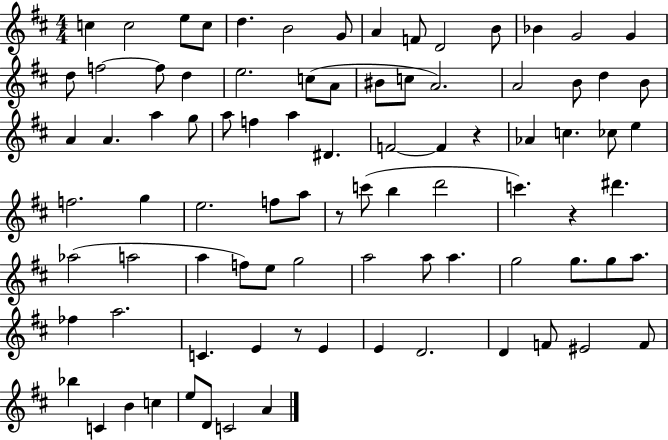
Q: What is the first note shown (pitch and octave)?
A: C5